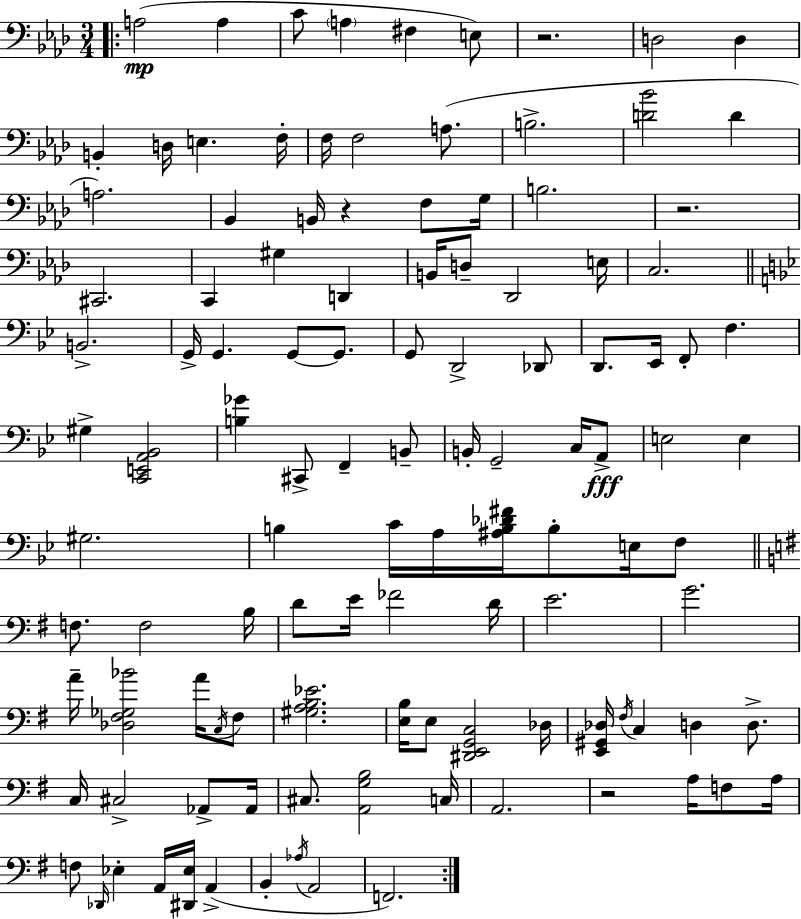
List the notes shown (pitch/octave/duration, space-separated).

A3/h A3/q C4/e A3/q F#3/q E3/e R/h. D3/h D3/q B2/q D3/s E3/q. F3/s F3/s F3/h A3/e. B3/h. [D4,Bb4]/h D4/q A3/h. Bb2/q B2/s R/q F3/e G3/s B3/h. R/h. C#2/h. C2/q G#3/q D2/q B2/s D3/e Db2/h E3/s C3/h. B2/h. G2/s G2/q. G2/e G2/e. G2/e D2/h Db2/e D2/e. Eb2/s F2/e F3/q. G#3/q [C2,E2,A2,Bb2]/h [B3,Gb4]/q C#2/e F2/q B2/e B2/s G2/h C3/s A2/e E3/h E3/q G#3/h. B3/q C4/s A3/s [A#3,B3,Db4,F#4]/s B3/e E3/s F3/e F3/e. F3/h B3/s D4/e E4/s Fb4/h D4/s E4/h. G4/h. A4/s [Db3,F#3,Gb3,Bb4]/h A4/s {C3/s} F#3/e [G#3,A3,B3,Eb4]/h. [E3,B3]/s E3/e [D#2,E2,G2,C3]/h Db3/s [E2,G#2,Db3]/s {F#3/s} C3/q D3/q D3/e. C3/s C#3/h Ab2/e Ab2/s C#3/e. [A2,G3,B3]/h C3/s A2/h. R/h A3/s F3/e A3/s F3/e {Db2/s} Eb3/q A2/s [D#2,Eb3]/s A2/q B2/q {Ab3/s} A2/h F2/h.